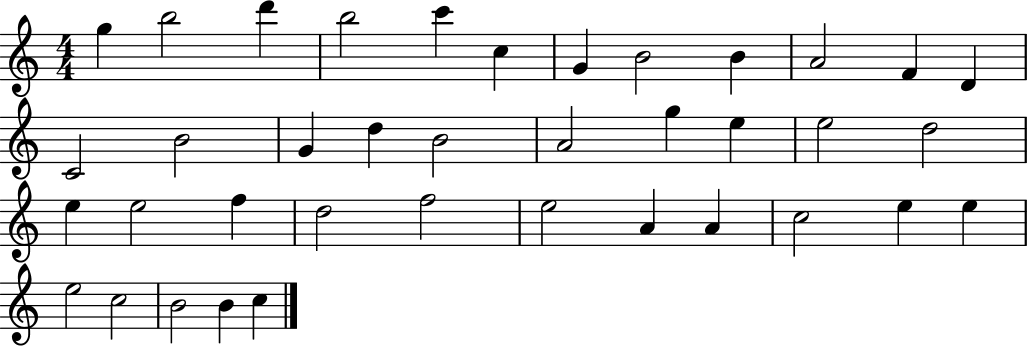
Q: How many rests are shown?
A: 0